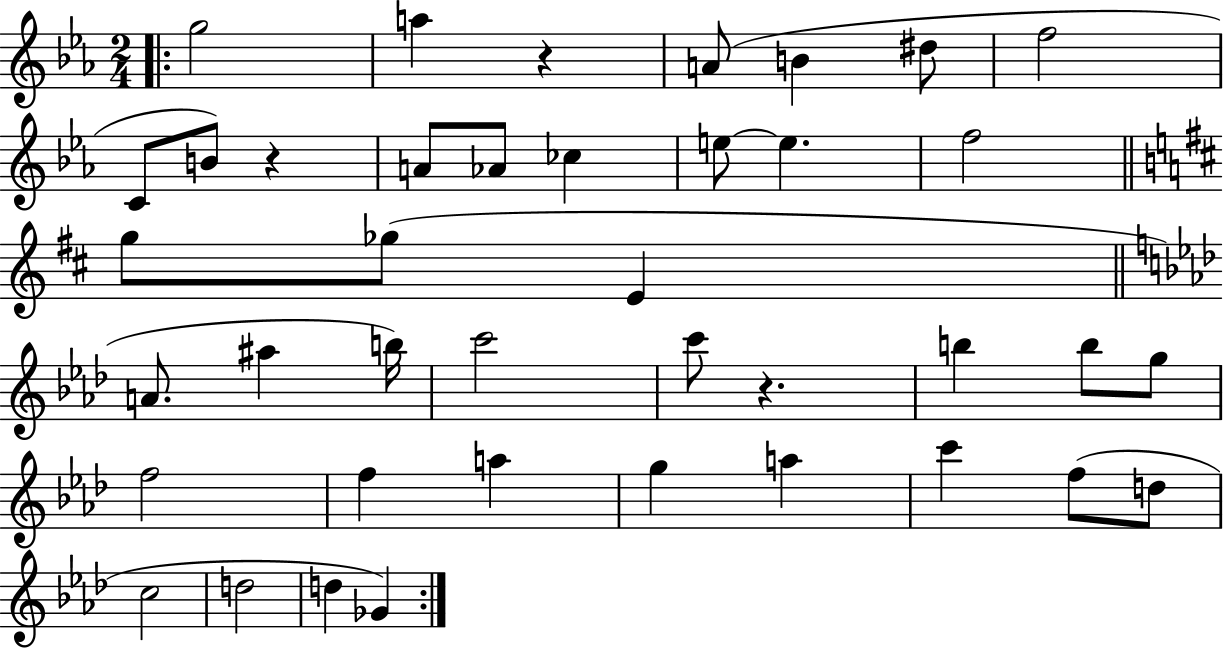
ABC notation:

X:1
T:
M:2/4
L:1/8
K:Eb
|: g4 | =a2 z2 | (=A =B2 ^d | f4 |
C =B) z2 | =A _A _c2 | =e- =e3 | f4 ||
K:D
g (_g E2 ||
K:Ab
=A3/2 ^a2 =b/2) | c'4 | c' z3 | =b2 =b g |
f4 | f2 =a2 | g2 =a2 | c'2 (f =d |
c4 | =d4 | =d2 _G2) :|